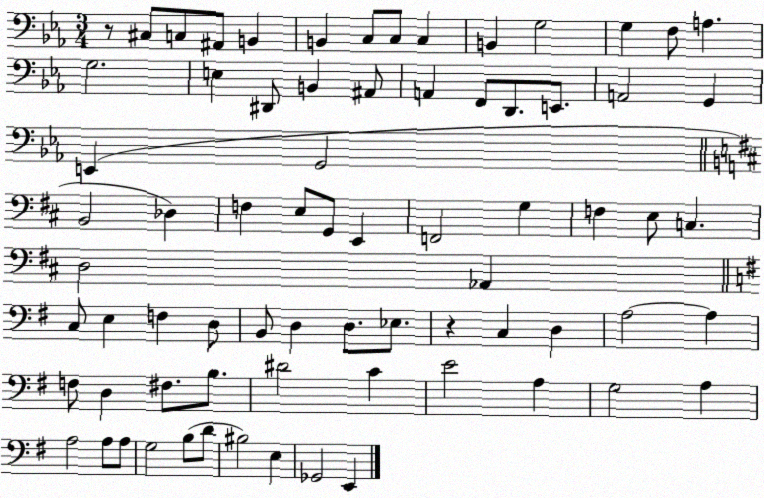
X:1
T:
M:3/4
L:1/8
K:Eb clef=bass
z ^C, =C, ^A,, =B,,2 | =B,,2 C, C, C,2 | =B,,2 G,4 | G,2 F, =A,3 |
G,6 | =E,2 ^D,, =B,,2 ^A,, | =A,,2 F,, D,,3/2 =E,,3/2 | =A,,4 G,,2 |
(=E,,2 G,,4 ||
K:D clef=bass
B,,4 _D,2) | =F,2 E, G,, E,,2 | =F,,4 G,2 | =F,2 E, =C,3 |
D,4 _A,,2 ||
K:Em clef=bass
C, E,2 =F,2 D, | B,, D,2 D,3/2 _E,3/2 | z2 C,2 D,2 | A,4- A,2 |
=F, D,2 ^F,3/2 B,3/2 | ^D4 C2 | E4 A,2 | G,4 A,2 |
A,4 A, A, | G,4 (B, D | ^B,4) E,2 | _G,,4 E,,2 |]